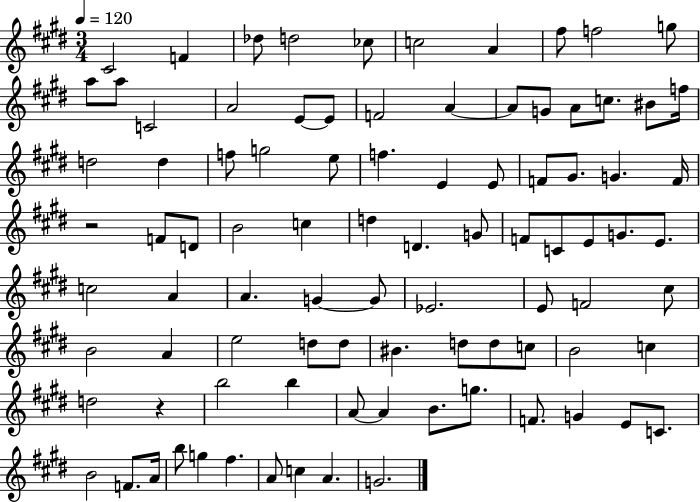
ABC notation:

X:1
T:
M:3/4
L:1/8
Q:1/4=120
K:E
C4 =F2 | _d =d4 _c | =c4 A2 | f =f4 =g |
a a =C4 | A4 E- E | =F4 A2- | A =G A =c3/2 ^B =f/2 |
=d4 =d2 | =f =g4 e | =f3 E2 E | =F G3/2 =G3 =F/2 |
z4 =F =D | B4 =c2 | =d2 =D3 =G | =F =C E =G3/2 E3/2 |
=c4 A2 | A3 =G2- =G | _E6 | E =F4 c |
B4 A2 | e4 =d =d | ^B3 =d =d =c | B4 =c2 |
=d4 z2 | b4 b2 | A- A2 B3/2 =g3/2 | =F3/2 =G2 E =C3/2 |
B4 =F3/2 A/2 | b =g2 f3 | A =c2 A3 | =G6 |]